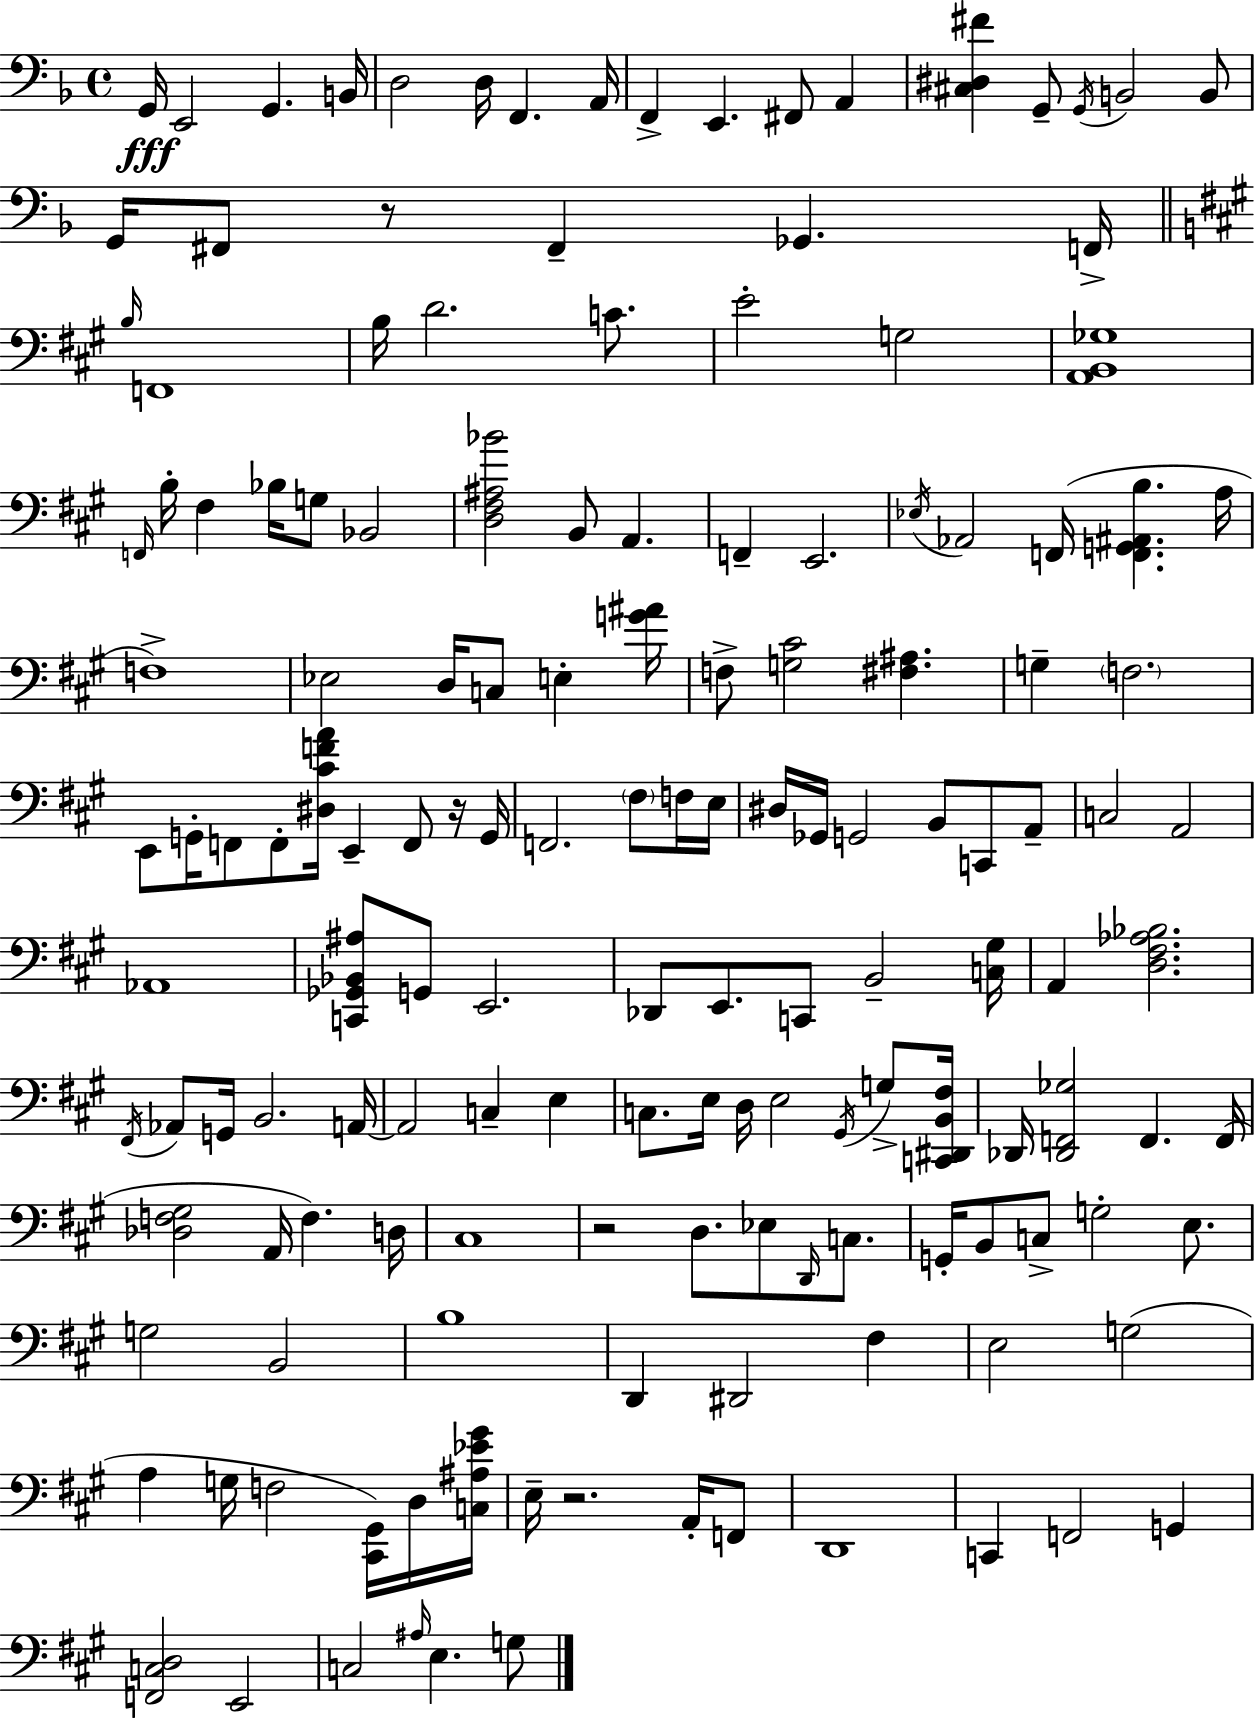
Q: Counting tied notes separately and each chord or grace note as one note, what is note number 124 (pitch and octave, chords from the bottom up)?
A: B3